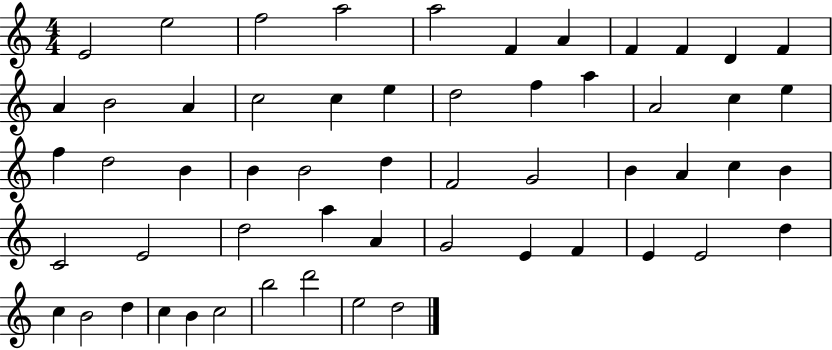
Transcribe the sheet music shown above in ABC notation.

X:1
T:
M:4/4
L:1/8
K:C
E4 e4 | f4 a4 | a4 F2 A2 | F2 F2 D2 F2 |
A2 B4 A2 | c4 c2 e2 | d4 f2 a2 | A4 c2 e2 |
f2 d4 B2 | B2 B4 d2 | F4 G4 | B2 A2 c2 B2 |
C4 E4 | d4 a2 A2 | G4 E2 F2 | E2 E4 d2 |
c2 B4 d2 | c2 B2 c4 | b4 d'4 | e4 d4 |]